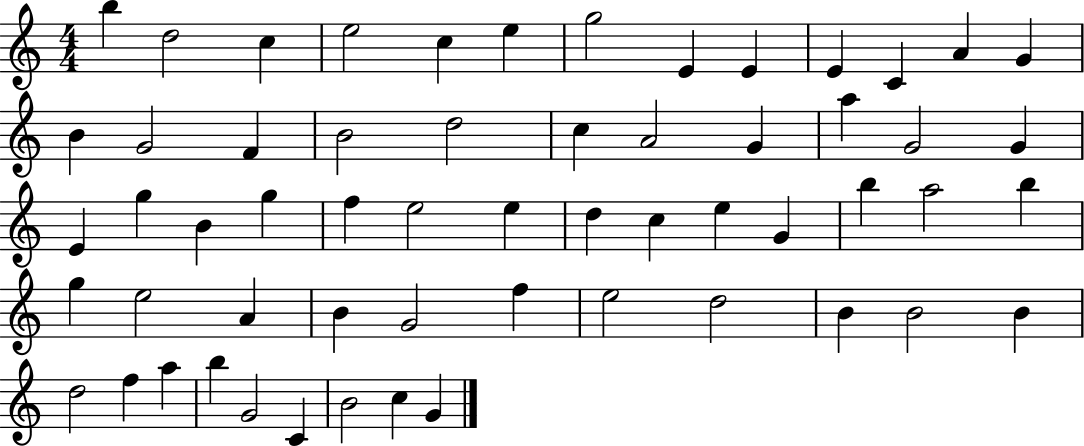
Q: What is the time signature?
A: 4/4